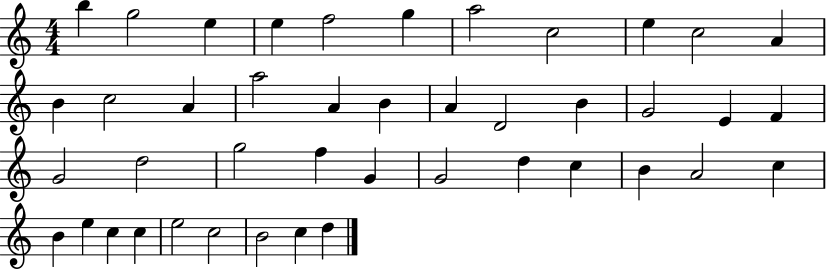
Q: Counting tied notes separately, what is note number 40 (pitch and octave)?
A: C5